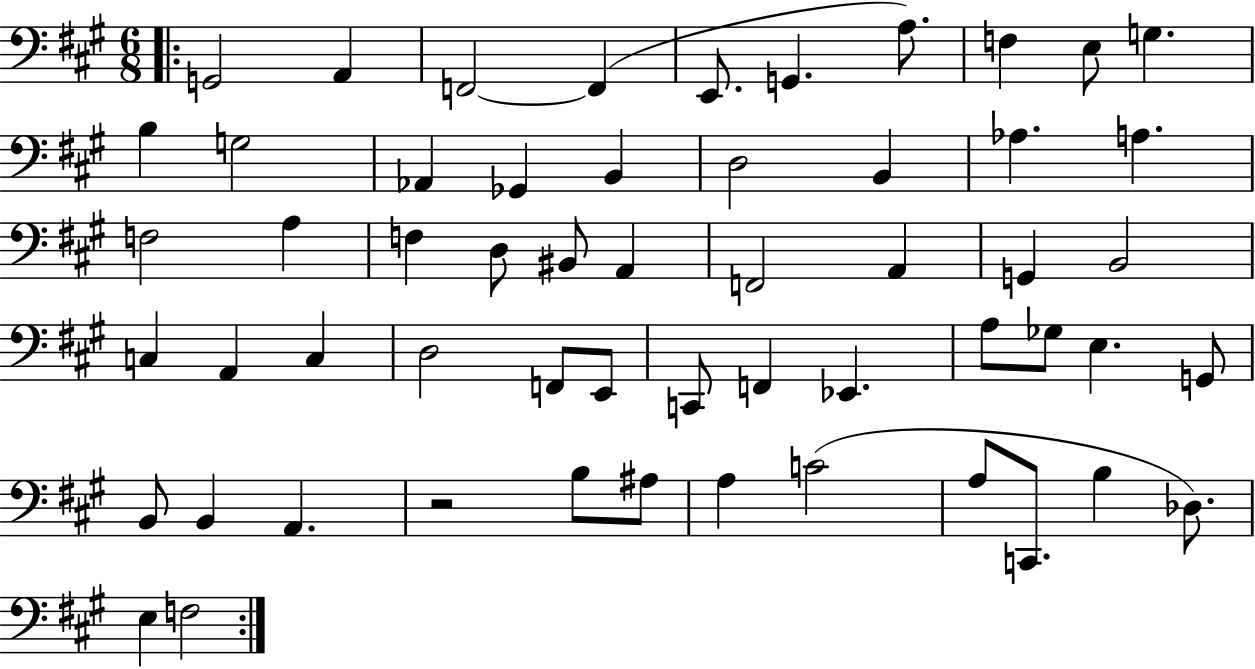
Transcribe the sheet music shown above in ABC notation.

X:1
T:
M:6/8
L:1/8
K:A clef=bass
|: =G,,4 A,,2 | =F,,4- (=F,,2 | E,,3/2 =G,,3 A,3/2) | =F,2 E, =G,3 |
B,2 =G,4 | _A,,2 _G,,2 B,,2 | D,4 B,,2 | _A,3 =A,3 |
=F,4 A,2 | =F,2 D, ^B,, A,,2 | =F,,4 A,,2 | =G,,2 B,,4 |
=C,2 A,,2 =C,2 | D,4 =F,, E,, | =C,, =F,,2 _E,,3 | A, _G, E,3 =G,, |
B,, B,,2 A,,3 | z4 B, ^A, | A,2 (=C4 | A, =C,,3/2 B,2 _D,3/2) |
E,2 =F,4 :|